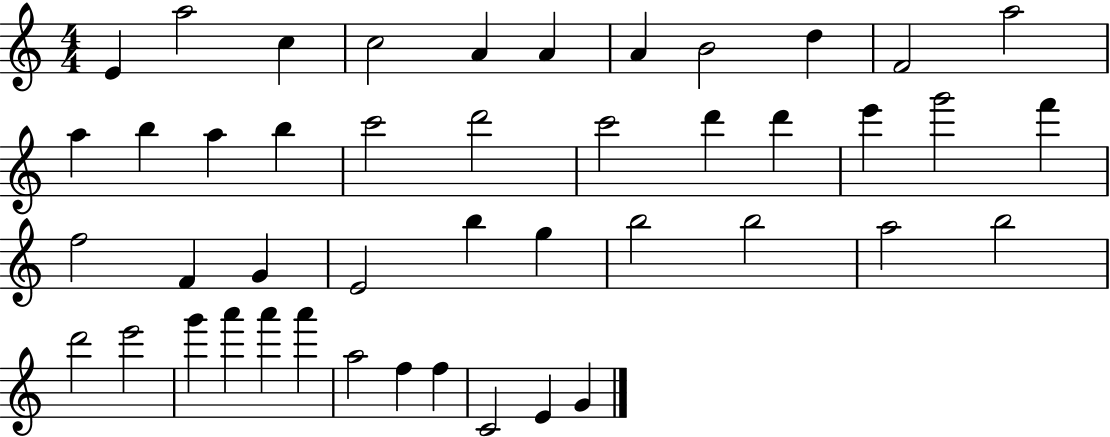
{
  \clef treble
  \numericTimeSignature
  \time 4/4
  \key c \major
  e'4 a''2 c''4 | c''2 a'4 a'4 | a'4 b'2 d''4 | f'2 a''2 | \break a''4 b''4 a''4 b''4 | c'''2 d'''2 | c'''2 d'''4 d'''4 | e'''4 g'''2 f'''4 | \break f''2 f'4 g'4 | e'2 b''4 g''4 | b''2 b''2 | a''2 b''2 | \break d'''2 e'''2 | g'''4 a'''4 a'''4 a'''4 | a''2 f''4 f''4 | c'2 e'4 g'4 | \break \bar "|."
}